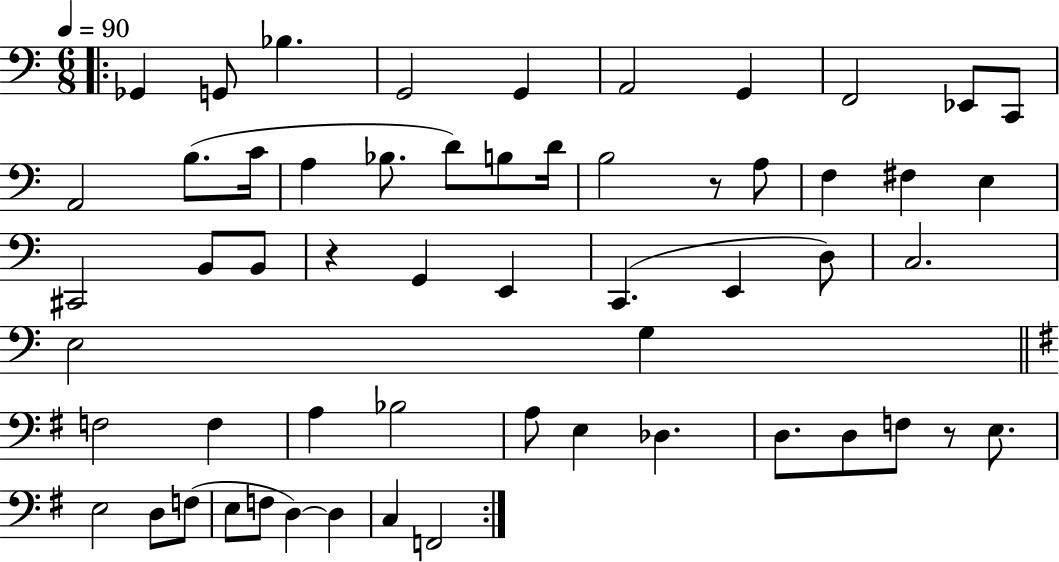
Gb2/q G2/e Bb3/q. G2/h G2/q A2/h G2/q F2/h Eb2/e C2/e A2/h B3/e. C4/s A3/q Bb3/e. D4/e B3/e D4/s B3/h R/e A3/e F3/q F#3/q E3/q C#2/h B2/e B2/e R/q G2/q E2/q C2/q. E2/q D3/e C3/h. E3/h G3/q F3/h F3/q A3/q Bb3/h A3/e E3/q Db3/q. D3/e. D3/e F3/e R/e E3/e. E3/h D3/e F3/e E3/e F3/e D3/q D3/q C3/q F2/h